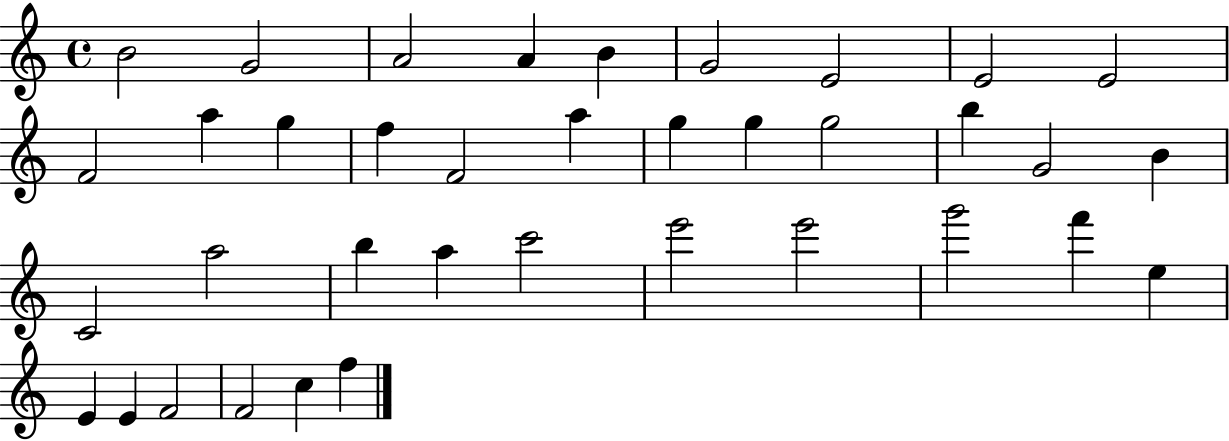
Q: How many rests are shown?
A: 0